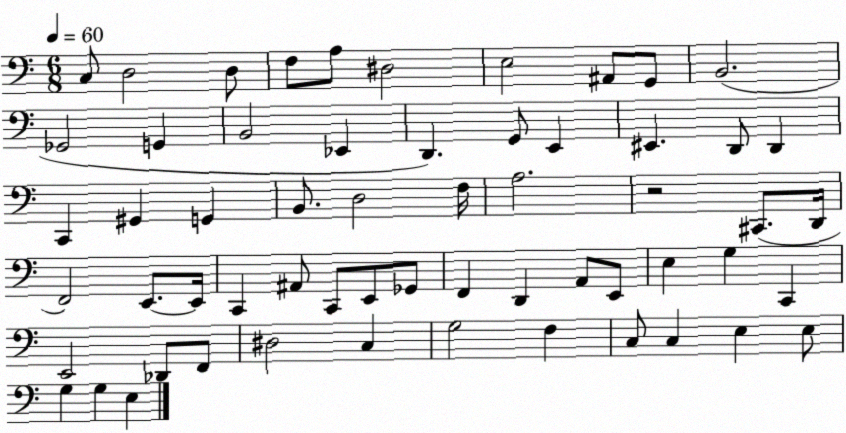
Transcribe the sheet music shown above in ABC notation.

X:1
T:
M:6/8
L:1/8
Q:1/4=60
K:C clef=bass
C, D,4 D, | F, A, ^D,4 | E,4 ^A,, G,, | (B,,6 |
_G,,4 =G,,2 | B,,4 _E,,2 | D,,3) G,, E,,2 | ^E,,3 D,, D,,2 |
C,,2 ^G,,2 =G,,2 | B,,3/2 D,4 F,/2 | A,6 | z4 (^C,,3/2 D,,/2 |
F,,4) E,,3/2- E,,/2 | C,,2 ^A,, C,, E,, _G,, | F,,2 D,,2 A,, E,, | E,2 G,2 C,,2 |
E,,4 _D,, F,, | ^D,4 C,2 | G,4 F,2 | C, C,2 E,2 E, |
G,2 G,2 E,2 |]